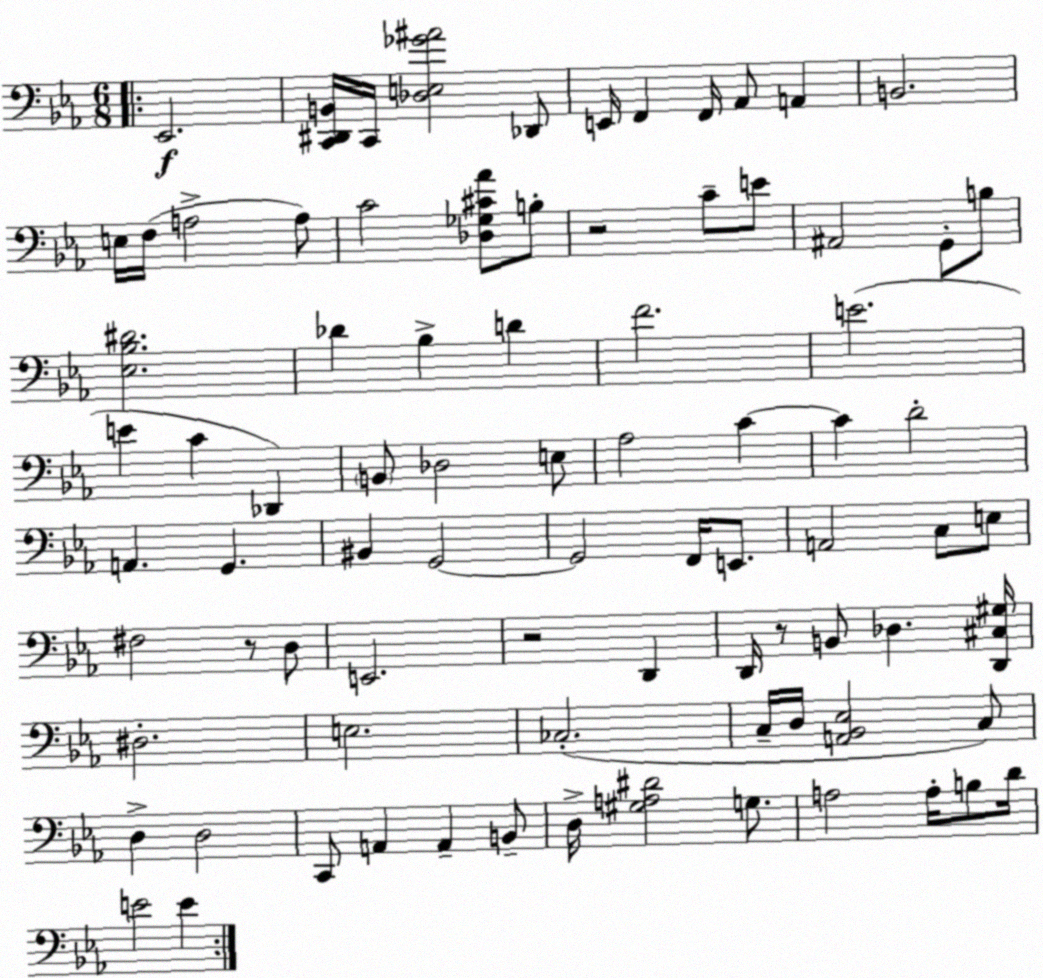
X:1
T:
M:6/8
L:1/8
K:Eb clef=bass
|: !f!E,,6 | [C,,^D,,=B,,]/2 C,,/2 [_D,=E,_G^A]4 _D,, | =E,,/2 F,,2 F,,/2 A,, =A,,2 | =B,,6 |
=E,/2 (F,/2 !accent!=A,4 =A,) | C4 [_D,_G,^CA] .=B, | z4 !tenuto!C =E | ^A,,4 .G,, =B, |
[E,B,^D]6 | _D2 !accent!B,2 =D2 | F6 | (=E6 |
=E2 C2 _D,,2) | =B,, _D,4 =E, | A,4 C2- | C2 .D4 |
=A,,3 G,,3 | ^B,,2 G,,4- | G,,4 F,,/2 =E,,3/2 | =A,,4 C, =E, |
^F,4 z D, | =E,,6 | z4 D,,2 | D,,/2 z =B,, _D,3 [=D,,^C,^G,]/2 |
.^D,6 | =E,6 | (._C,6 | !tenuto!C,/2 D,/2 [=A,,B,,E,]4 C,) |
!accent!D,2 D,4 | C,, =A,,2 !tenuto!=A,,2 !tenuto!=B,, | !accent!D,/2 [^G,=A,^D]4 =G,3/2 | =A,4 .=A,/2 =B, D/2 |
=E4 =E2 :|